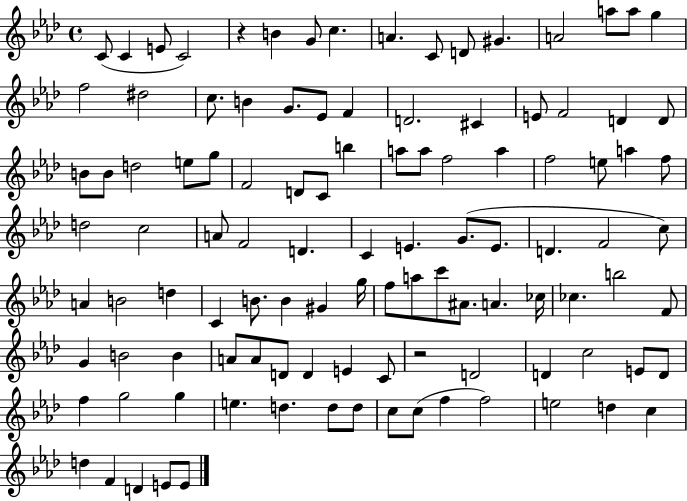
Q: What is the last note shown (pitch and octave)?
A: E4